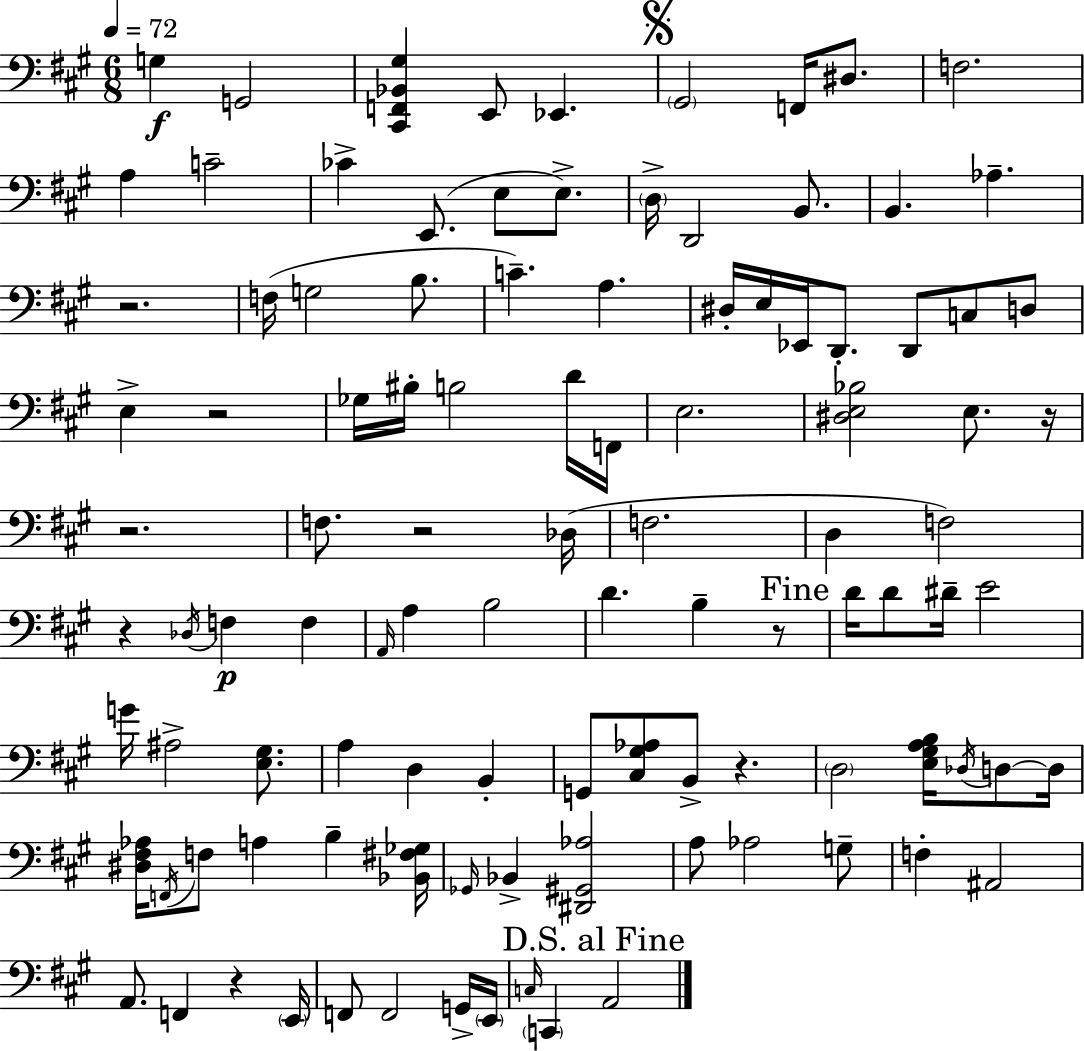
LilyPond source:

{
  \clef bass
  \numericTimeSignature
  \time 6/8
  \key a \major
  \tempo 4 = 72
  g4\f g,2 | <cis, f, bes, gis>4 e,8 ees,4. | \mark \markup { \musicglyph "scripts.segno" } \parenthesize gis,2 f,16 dis8. | f2. | \break a4 c'2-- | ces'4-> e,8.( e8 e8.->) | \parenthesize d16-> d,2 b,8. | b,4. aes4.-- | \break r2. | f16( g2 b8. | c'4.--) a4. | dis16-. e16 ees,16 d,8.-. d,8 c8 d8 | \break e4-> r2 | ges16 bis16-. b2 d'16 f,16 | e2. | <dis e bes>2 e8. r16 | \break r2. | f8. r2 des16( | f2. | d4 f2) | \break r4 \acciaccatura { des16 }\p f4 f4 | \grace { a,16 } a4 b2 | d'4. b4-- r8 | \once \override Score.RehearsalMark.break-visibility = #begin-of-line-invisible \once \override Score.RehearsalMark.self-alignment-X = #RIGHT \mark "Fine" d'16 d'8 dis'16-- e'2 | \break g'16 ais2-> <e gis>8. | a4 d4 b,4-. | g,8 <cis gis aes>8 b,8-> r4. | \parenthesize d2 <e gis a b>16 \acciaccatura { des16 } d8~ d16 | \break <dis fis aes>16 \acciaccatura { f,16 } f8 a4 b4-- <bes, fis ges>16 | \grace { ges,16 } bes,4-> <dis, gis, aes>2 | a8 aes2 g8-- | f4-. ais,2 | \break a,8. f,4 r4 \parenthesize e,16 | f,8 f,2 g,16-> \parenthesize e,16 | \grace { c16 } \parenthesize c,4 a,2 | \once \override Score.RehearsalMark.break-visibility = #begin-of-line-invisible \once \override Score.RehearsalMark.self-alignment-X = #RIGHT \mark "D.S. al Fine" \bar "|."
}